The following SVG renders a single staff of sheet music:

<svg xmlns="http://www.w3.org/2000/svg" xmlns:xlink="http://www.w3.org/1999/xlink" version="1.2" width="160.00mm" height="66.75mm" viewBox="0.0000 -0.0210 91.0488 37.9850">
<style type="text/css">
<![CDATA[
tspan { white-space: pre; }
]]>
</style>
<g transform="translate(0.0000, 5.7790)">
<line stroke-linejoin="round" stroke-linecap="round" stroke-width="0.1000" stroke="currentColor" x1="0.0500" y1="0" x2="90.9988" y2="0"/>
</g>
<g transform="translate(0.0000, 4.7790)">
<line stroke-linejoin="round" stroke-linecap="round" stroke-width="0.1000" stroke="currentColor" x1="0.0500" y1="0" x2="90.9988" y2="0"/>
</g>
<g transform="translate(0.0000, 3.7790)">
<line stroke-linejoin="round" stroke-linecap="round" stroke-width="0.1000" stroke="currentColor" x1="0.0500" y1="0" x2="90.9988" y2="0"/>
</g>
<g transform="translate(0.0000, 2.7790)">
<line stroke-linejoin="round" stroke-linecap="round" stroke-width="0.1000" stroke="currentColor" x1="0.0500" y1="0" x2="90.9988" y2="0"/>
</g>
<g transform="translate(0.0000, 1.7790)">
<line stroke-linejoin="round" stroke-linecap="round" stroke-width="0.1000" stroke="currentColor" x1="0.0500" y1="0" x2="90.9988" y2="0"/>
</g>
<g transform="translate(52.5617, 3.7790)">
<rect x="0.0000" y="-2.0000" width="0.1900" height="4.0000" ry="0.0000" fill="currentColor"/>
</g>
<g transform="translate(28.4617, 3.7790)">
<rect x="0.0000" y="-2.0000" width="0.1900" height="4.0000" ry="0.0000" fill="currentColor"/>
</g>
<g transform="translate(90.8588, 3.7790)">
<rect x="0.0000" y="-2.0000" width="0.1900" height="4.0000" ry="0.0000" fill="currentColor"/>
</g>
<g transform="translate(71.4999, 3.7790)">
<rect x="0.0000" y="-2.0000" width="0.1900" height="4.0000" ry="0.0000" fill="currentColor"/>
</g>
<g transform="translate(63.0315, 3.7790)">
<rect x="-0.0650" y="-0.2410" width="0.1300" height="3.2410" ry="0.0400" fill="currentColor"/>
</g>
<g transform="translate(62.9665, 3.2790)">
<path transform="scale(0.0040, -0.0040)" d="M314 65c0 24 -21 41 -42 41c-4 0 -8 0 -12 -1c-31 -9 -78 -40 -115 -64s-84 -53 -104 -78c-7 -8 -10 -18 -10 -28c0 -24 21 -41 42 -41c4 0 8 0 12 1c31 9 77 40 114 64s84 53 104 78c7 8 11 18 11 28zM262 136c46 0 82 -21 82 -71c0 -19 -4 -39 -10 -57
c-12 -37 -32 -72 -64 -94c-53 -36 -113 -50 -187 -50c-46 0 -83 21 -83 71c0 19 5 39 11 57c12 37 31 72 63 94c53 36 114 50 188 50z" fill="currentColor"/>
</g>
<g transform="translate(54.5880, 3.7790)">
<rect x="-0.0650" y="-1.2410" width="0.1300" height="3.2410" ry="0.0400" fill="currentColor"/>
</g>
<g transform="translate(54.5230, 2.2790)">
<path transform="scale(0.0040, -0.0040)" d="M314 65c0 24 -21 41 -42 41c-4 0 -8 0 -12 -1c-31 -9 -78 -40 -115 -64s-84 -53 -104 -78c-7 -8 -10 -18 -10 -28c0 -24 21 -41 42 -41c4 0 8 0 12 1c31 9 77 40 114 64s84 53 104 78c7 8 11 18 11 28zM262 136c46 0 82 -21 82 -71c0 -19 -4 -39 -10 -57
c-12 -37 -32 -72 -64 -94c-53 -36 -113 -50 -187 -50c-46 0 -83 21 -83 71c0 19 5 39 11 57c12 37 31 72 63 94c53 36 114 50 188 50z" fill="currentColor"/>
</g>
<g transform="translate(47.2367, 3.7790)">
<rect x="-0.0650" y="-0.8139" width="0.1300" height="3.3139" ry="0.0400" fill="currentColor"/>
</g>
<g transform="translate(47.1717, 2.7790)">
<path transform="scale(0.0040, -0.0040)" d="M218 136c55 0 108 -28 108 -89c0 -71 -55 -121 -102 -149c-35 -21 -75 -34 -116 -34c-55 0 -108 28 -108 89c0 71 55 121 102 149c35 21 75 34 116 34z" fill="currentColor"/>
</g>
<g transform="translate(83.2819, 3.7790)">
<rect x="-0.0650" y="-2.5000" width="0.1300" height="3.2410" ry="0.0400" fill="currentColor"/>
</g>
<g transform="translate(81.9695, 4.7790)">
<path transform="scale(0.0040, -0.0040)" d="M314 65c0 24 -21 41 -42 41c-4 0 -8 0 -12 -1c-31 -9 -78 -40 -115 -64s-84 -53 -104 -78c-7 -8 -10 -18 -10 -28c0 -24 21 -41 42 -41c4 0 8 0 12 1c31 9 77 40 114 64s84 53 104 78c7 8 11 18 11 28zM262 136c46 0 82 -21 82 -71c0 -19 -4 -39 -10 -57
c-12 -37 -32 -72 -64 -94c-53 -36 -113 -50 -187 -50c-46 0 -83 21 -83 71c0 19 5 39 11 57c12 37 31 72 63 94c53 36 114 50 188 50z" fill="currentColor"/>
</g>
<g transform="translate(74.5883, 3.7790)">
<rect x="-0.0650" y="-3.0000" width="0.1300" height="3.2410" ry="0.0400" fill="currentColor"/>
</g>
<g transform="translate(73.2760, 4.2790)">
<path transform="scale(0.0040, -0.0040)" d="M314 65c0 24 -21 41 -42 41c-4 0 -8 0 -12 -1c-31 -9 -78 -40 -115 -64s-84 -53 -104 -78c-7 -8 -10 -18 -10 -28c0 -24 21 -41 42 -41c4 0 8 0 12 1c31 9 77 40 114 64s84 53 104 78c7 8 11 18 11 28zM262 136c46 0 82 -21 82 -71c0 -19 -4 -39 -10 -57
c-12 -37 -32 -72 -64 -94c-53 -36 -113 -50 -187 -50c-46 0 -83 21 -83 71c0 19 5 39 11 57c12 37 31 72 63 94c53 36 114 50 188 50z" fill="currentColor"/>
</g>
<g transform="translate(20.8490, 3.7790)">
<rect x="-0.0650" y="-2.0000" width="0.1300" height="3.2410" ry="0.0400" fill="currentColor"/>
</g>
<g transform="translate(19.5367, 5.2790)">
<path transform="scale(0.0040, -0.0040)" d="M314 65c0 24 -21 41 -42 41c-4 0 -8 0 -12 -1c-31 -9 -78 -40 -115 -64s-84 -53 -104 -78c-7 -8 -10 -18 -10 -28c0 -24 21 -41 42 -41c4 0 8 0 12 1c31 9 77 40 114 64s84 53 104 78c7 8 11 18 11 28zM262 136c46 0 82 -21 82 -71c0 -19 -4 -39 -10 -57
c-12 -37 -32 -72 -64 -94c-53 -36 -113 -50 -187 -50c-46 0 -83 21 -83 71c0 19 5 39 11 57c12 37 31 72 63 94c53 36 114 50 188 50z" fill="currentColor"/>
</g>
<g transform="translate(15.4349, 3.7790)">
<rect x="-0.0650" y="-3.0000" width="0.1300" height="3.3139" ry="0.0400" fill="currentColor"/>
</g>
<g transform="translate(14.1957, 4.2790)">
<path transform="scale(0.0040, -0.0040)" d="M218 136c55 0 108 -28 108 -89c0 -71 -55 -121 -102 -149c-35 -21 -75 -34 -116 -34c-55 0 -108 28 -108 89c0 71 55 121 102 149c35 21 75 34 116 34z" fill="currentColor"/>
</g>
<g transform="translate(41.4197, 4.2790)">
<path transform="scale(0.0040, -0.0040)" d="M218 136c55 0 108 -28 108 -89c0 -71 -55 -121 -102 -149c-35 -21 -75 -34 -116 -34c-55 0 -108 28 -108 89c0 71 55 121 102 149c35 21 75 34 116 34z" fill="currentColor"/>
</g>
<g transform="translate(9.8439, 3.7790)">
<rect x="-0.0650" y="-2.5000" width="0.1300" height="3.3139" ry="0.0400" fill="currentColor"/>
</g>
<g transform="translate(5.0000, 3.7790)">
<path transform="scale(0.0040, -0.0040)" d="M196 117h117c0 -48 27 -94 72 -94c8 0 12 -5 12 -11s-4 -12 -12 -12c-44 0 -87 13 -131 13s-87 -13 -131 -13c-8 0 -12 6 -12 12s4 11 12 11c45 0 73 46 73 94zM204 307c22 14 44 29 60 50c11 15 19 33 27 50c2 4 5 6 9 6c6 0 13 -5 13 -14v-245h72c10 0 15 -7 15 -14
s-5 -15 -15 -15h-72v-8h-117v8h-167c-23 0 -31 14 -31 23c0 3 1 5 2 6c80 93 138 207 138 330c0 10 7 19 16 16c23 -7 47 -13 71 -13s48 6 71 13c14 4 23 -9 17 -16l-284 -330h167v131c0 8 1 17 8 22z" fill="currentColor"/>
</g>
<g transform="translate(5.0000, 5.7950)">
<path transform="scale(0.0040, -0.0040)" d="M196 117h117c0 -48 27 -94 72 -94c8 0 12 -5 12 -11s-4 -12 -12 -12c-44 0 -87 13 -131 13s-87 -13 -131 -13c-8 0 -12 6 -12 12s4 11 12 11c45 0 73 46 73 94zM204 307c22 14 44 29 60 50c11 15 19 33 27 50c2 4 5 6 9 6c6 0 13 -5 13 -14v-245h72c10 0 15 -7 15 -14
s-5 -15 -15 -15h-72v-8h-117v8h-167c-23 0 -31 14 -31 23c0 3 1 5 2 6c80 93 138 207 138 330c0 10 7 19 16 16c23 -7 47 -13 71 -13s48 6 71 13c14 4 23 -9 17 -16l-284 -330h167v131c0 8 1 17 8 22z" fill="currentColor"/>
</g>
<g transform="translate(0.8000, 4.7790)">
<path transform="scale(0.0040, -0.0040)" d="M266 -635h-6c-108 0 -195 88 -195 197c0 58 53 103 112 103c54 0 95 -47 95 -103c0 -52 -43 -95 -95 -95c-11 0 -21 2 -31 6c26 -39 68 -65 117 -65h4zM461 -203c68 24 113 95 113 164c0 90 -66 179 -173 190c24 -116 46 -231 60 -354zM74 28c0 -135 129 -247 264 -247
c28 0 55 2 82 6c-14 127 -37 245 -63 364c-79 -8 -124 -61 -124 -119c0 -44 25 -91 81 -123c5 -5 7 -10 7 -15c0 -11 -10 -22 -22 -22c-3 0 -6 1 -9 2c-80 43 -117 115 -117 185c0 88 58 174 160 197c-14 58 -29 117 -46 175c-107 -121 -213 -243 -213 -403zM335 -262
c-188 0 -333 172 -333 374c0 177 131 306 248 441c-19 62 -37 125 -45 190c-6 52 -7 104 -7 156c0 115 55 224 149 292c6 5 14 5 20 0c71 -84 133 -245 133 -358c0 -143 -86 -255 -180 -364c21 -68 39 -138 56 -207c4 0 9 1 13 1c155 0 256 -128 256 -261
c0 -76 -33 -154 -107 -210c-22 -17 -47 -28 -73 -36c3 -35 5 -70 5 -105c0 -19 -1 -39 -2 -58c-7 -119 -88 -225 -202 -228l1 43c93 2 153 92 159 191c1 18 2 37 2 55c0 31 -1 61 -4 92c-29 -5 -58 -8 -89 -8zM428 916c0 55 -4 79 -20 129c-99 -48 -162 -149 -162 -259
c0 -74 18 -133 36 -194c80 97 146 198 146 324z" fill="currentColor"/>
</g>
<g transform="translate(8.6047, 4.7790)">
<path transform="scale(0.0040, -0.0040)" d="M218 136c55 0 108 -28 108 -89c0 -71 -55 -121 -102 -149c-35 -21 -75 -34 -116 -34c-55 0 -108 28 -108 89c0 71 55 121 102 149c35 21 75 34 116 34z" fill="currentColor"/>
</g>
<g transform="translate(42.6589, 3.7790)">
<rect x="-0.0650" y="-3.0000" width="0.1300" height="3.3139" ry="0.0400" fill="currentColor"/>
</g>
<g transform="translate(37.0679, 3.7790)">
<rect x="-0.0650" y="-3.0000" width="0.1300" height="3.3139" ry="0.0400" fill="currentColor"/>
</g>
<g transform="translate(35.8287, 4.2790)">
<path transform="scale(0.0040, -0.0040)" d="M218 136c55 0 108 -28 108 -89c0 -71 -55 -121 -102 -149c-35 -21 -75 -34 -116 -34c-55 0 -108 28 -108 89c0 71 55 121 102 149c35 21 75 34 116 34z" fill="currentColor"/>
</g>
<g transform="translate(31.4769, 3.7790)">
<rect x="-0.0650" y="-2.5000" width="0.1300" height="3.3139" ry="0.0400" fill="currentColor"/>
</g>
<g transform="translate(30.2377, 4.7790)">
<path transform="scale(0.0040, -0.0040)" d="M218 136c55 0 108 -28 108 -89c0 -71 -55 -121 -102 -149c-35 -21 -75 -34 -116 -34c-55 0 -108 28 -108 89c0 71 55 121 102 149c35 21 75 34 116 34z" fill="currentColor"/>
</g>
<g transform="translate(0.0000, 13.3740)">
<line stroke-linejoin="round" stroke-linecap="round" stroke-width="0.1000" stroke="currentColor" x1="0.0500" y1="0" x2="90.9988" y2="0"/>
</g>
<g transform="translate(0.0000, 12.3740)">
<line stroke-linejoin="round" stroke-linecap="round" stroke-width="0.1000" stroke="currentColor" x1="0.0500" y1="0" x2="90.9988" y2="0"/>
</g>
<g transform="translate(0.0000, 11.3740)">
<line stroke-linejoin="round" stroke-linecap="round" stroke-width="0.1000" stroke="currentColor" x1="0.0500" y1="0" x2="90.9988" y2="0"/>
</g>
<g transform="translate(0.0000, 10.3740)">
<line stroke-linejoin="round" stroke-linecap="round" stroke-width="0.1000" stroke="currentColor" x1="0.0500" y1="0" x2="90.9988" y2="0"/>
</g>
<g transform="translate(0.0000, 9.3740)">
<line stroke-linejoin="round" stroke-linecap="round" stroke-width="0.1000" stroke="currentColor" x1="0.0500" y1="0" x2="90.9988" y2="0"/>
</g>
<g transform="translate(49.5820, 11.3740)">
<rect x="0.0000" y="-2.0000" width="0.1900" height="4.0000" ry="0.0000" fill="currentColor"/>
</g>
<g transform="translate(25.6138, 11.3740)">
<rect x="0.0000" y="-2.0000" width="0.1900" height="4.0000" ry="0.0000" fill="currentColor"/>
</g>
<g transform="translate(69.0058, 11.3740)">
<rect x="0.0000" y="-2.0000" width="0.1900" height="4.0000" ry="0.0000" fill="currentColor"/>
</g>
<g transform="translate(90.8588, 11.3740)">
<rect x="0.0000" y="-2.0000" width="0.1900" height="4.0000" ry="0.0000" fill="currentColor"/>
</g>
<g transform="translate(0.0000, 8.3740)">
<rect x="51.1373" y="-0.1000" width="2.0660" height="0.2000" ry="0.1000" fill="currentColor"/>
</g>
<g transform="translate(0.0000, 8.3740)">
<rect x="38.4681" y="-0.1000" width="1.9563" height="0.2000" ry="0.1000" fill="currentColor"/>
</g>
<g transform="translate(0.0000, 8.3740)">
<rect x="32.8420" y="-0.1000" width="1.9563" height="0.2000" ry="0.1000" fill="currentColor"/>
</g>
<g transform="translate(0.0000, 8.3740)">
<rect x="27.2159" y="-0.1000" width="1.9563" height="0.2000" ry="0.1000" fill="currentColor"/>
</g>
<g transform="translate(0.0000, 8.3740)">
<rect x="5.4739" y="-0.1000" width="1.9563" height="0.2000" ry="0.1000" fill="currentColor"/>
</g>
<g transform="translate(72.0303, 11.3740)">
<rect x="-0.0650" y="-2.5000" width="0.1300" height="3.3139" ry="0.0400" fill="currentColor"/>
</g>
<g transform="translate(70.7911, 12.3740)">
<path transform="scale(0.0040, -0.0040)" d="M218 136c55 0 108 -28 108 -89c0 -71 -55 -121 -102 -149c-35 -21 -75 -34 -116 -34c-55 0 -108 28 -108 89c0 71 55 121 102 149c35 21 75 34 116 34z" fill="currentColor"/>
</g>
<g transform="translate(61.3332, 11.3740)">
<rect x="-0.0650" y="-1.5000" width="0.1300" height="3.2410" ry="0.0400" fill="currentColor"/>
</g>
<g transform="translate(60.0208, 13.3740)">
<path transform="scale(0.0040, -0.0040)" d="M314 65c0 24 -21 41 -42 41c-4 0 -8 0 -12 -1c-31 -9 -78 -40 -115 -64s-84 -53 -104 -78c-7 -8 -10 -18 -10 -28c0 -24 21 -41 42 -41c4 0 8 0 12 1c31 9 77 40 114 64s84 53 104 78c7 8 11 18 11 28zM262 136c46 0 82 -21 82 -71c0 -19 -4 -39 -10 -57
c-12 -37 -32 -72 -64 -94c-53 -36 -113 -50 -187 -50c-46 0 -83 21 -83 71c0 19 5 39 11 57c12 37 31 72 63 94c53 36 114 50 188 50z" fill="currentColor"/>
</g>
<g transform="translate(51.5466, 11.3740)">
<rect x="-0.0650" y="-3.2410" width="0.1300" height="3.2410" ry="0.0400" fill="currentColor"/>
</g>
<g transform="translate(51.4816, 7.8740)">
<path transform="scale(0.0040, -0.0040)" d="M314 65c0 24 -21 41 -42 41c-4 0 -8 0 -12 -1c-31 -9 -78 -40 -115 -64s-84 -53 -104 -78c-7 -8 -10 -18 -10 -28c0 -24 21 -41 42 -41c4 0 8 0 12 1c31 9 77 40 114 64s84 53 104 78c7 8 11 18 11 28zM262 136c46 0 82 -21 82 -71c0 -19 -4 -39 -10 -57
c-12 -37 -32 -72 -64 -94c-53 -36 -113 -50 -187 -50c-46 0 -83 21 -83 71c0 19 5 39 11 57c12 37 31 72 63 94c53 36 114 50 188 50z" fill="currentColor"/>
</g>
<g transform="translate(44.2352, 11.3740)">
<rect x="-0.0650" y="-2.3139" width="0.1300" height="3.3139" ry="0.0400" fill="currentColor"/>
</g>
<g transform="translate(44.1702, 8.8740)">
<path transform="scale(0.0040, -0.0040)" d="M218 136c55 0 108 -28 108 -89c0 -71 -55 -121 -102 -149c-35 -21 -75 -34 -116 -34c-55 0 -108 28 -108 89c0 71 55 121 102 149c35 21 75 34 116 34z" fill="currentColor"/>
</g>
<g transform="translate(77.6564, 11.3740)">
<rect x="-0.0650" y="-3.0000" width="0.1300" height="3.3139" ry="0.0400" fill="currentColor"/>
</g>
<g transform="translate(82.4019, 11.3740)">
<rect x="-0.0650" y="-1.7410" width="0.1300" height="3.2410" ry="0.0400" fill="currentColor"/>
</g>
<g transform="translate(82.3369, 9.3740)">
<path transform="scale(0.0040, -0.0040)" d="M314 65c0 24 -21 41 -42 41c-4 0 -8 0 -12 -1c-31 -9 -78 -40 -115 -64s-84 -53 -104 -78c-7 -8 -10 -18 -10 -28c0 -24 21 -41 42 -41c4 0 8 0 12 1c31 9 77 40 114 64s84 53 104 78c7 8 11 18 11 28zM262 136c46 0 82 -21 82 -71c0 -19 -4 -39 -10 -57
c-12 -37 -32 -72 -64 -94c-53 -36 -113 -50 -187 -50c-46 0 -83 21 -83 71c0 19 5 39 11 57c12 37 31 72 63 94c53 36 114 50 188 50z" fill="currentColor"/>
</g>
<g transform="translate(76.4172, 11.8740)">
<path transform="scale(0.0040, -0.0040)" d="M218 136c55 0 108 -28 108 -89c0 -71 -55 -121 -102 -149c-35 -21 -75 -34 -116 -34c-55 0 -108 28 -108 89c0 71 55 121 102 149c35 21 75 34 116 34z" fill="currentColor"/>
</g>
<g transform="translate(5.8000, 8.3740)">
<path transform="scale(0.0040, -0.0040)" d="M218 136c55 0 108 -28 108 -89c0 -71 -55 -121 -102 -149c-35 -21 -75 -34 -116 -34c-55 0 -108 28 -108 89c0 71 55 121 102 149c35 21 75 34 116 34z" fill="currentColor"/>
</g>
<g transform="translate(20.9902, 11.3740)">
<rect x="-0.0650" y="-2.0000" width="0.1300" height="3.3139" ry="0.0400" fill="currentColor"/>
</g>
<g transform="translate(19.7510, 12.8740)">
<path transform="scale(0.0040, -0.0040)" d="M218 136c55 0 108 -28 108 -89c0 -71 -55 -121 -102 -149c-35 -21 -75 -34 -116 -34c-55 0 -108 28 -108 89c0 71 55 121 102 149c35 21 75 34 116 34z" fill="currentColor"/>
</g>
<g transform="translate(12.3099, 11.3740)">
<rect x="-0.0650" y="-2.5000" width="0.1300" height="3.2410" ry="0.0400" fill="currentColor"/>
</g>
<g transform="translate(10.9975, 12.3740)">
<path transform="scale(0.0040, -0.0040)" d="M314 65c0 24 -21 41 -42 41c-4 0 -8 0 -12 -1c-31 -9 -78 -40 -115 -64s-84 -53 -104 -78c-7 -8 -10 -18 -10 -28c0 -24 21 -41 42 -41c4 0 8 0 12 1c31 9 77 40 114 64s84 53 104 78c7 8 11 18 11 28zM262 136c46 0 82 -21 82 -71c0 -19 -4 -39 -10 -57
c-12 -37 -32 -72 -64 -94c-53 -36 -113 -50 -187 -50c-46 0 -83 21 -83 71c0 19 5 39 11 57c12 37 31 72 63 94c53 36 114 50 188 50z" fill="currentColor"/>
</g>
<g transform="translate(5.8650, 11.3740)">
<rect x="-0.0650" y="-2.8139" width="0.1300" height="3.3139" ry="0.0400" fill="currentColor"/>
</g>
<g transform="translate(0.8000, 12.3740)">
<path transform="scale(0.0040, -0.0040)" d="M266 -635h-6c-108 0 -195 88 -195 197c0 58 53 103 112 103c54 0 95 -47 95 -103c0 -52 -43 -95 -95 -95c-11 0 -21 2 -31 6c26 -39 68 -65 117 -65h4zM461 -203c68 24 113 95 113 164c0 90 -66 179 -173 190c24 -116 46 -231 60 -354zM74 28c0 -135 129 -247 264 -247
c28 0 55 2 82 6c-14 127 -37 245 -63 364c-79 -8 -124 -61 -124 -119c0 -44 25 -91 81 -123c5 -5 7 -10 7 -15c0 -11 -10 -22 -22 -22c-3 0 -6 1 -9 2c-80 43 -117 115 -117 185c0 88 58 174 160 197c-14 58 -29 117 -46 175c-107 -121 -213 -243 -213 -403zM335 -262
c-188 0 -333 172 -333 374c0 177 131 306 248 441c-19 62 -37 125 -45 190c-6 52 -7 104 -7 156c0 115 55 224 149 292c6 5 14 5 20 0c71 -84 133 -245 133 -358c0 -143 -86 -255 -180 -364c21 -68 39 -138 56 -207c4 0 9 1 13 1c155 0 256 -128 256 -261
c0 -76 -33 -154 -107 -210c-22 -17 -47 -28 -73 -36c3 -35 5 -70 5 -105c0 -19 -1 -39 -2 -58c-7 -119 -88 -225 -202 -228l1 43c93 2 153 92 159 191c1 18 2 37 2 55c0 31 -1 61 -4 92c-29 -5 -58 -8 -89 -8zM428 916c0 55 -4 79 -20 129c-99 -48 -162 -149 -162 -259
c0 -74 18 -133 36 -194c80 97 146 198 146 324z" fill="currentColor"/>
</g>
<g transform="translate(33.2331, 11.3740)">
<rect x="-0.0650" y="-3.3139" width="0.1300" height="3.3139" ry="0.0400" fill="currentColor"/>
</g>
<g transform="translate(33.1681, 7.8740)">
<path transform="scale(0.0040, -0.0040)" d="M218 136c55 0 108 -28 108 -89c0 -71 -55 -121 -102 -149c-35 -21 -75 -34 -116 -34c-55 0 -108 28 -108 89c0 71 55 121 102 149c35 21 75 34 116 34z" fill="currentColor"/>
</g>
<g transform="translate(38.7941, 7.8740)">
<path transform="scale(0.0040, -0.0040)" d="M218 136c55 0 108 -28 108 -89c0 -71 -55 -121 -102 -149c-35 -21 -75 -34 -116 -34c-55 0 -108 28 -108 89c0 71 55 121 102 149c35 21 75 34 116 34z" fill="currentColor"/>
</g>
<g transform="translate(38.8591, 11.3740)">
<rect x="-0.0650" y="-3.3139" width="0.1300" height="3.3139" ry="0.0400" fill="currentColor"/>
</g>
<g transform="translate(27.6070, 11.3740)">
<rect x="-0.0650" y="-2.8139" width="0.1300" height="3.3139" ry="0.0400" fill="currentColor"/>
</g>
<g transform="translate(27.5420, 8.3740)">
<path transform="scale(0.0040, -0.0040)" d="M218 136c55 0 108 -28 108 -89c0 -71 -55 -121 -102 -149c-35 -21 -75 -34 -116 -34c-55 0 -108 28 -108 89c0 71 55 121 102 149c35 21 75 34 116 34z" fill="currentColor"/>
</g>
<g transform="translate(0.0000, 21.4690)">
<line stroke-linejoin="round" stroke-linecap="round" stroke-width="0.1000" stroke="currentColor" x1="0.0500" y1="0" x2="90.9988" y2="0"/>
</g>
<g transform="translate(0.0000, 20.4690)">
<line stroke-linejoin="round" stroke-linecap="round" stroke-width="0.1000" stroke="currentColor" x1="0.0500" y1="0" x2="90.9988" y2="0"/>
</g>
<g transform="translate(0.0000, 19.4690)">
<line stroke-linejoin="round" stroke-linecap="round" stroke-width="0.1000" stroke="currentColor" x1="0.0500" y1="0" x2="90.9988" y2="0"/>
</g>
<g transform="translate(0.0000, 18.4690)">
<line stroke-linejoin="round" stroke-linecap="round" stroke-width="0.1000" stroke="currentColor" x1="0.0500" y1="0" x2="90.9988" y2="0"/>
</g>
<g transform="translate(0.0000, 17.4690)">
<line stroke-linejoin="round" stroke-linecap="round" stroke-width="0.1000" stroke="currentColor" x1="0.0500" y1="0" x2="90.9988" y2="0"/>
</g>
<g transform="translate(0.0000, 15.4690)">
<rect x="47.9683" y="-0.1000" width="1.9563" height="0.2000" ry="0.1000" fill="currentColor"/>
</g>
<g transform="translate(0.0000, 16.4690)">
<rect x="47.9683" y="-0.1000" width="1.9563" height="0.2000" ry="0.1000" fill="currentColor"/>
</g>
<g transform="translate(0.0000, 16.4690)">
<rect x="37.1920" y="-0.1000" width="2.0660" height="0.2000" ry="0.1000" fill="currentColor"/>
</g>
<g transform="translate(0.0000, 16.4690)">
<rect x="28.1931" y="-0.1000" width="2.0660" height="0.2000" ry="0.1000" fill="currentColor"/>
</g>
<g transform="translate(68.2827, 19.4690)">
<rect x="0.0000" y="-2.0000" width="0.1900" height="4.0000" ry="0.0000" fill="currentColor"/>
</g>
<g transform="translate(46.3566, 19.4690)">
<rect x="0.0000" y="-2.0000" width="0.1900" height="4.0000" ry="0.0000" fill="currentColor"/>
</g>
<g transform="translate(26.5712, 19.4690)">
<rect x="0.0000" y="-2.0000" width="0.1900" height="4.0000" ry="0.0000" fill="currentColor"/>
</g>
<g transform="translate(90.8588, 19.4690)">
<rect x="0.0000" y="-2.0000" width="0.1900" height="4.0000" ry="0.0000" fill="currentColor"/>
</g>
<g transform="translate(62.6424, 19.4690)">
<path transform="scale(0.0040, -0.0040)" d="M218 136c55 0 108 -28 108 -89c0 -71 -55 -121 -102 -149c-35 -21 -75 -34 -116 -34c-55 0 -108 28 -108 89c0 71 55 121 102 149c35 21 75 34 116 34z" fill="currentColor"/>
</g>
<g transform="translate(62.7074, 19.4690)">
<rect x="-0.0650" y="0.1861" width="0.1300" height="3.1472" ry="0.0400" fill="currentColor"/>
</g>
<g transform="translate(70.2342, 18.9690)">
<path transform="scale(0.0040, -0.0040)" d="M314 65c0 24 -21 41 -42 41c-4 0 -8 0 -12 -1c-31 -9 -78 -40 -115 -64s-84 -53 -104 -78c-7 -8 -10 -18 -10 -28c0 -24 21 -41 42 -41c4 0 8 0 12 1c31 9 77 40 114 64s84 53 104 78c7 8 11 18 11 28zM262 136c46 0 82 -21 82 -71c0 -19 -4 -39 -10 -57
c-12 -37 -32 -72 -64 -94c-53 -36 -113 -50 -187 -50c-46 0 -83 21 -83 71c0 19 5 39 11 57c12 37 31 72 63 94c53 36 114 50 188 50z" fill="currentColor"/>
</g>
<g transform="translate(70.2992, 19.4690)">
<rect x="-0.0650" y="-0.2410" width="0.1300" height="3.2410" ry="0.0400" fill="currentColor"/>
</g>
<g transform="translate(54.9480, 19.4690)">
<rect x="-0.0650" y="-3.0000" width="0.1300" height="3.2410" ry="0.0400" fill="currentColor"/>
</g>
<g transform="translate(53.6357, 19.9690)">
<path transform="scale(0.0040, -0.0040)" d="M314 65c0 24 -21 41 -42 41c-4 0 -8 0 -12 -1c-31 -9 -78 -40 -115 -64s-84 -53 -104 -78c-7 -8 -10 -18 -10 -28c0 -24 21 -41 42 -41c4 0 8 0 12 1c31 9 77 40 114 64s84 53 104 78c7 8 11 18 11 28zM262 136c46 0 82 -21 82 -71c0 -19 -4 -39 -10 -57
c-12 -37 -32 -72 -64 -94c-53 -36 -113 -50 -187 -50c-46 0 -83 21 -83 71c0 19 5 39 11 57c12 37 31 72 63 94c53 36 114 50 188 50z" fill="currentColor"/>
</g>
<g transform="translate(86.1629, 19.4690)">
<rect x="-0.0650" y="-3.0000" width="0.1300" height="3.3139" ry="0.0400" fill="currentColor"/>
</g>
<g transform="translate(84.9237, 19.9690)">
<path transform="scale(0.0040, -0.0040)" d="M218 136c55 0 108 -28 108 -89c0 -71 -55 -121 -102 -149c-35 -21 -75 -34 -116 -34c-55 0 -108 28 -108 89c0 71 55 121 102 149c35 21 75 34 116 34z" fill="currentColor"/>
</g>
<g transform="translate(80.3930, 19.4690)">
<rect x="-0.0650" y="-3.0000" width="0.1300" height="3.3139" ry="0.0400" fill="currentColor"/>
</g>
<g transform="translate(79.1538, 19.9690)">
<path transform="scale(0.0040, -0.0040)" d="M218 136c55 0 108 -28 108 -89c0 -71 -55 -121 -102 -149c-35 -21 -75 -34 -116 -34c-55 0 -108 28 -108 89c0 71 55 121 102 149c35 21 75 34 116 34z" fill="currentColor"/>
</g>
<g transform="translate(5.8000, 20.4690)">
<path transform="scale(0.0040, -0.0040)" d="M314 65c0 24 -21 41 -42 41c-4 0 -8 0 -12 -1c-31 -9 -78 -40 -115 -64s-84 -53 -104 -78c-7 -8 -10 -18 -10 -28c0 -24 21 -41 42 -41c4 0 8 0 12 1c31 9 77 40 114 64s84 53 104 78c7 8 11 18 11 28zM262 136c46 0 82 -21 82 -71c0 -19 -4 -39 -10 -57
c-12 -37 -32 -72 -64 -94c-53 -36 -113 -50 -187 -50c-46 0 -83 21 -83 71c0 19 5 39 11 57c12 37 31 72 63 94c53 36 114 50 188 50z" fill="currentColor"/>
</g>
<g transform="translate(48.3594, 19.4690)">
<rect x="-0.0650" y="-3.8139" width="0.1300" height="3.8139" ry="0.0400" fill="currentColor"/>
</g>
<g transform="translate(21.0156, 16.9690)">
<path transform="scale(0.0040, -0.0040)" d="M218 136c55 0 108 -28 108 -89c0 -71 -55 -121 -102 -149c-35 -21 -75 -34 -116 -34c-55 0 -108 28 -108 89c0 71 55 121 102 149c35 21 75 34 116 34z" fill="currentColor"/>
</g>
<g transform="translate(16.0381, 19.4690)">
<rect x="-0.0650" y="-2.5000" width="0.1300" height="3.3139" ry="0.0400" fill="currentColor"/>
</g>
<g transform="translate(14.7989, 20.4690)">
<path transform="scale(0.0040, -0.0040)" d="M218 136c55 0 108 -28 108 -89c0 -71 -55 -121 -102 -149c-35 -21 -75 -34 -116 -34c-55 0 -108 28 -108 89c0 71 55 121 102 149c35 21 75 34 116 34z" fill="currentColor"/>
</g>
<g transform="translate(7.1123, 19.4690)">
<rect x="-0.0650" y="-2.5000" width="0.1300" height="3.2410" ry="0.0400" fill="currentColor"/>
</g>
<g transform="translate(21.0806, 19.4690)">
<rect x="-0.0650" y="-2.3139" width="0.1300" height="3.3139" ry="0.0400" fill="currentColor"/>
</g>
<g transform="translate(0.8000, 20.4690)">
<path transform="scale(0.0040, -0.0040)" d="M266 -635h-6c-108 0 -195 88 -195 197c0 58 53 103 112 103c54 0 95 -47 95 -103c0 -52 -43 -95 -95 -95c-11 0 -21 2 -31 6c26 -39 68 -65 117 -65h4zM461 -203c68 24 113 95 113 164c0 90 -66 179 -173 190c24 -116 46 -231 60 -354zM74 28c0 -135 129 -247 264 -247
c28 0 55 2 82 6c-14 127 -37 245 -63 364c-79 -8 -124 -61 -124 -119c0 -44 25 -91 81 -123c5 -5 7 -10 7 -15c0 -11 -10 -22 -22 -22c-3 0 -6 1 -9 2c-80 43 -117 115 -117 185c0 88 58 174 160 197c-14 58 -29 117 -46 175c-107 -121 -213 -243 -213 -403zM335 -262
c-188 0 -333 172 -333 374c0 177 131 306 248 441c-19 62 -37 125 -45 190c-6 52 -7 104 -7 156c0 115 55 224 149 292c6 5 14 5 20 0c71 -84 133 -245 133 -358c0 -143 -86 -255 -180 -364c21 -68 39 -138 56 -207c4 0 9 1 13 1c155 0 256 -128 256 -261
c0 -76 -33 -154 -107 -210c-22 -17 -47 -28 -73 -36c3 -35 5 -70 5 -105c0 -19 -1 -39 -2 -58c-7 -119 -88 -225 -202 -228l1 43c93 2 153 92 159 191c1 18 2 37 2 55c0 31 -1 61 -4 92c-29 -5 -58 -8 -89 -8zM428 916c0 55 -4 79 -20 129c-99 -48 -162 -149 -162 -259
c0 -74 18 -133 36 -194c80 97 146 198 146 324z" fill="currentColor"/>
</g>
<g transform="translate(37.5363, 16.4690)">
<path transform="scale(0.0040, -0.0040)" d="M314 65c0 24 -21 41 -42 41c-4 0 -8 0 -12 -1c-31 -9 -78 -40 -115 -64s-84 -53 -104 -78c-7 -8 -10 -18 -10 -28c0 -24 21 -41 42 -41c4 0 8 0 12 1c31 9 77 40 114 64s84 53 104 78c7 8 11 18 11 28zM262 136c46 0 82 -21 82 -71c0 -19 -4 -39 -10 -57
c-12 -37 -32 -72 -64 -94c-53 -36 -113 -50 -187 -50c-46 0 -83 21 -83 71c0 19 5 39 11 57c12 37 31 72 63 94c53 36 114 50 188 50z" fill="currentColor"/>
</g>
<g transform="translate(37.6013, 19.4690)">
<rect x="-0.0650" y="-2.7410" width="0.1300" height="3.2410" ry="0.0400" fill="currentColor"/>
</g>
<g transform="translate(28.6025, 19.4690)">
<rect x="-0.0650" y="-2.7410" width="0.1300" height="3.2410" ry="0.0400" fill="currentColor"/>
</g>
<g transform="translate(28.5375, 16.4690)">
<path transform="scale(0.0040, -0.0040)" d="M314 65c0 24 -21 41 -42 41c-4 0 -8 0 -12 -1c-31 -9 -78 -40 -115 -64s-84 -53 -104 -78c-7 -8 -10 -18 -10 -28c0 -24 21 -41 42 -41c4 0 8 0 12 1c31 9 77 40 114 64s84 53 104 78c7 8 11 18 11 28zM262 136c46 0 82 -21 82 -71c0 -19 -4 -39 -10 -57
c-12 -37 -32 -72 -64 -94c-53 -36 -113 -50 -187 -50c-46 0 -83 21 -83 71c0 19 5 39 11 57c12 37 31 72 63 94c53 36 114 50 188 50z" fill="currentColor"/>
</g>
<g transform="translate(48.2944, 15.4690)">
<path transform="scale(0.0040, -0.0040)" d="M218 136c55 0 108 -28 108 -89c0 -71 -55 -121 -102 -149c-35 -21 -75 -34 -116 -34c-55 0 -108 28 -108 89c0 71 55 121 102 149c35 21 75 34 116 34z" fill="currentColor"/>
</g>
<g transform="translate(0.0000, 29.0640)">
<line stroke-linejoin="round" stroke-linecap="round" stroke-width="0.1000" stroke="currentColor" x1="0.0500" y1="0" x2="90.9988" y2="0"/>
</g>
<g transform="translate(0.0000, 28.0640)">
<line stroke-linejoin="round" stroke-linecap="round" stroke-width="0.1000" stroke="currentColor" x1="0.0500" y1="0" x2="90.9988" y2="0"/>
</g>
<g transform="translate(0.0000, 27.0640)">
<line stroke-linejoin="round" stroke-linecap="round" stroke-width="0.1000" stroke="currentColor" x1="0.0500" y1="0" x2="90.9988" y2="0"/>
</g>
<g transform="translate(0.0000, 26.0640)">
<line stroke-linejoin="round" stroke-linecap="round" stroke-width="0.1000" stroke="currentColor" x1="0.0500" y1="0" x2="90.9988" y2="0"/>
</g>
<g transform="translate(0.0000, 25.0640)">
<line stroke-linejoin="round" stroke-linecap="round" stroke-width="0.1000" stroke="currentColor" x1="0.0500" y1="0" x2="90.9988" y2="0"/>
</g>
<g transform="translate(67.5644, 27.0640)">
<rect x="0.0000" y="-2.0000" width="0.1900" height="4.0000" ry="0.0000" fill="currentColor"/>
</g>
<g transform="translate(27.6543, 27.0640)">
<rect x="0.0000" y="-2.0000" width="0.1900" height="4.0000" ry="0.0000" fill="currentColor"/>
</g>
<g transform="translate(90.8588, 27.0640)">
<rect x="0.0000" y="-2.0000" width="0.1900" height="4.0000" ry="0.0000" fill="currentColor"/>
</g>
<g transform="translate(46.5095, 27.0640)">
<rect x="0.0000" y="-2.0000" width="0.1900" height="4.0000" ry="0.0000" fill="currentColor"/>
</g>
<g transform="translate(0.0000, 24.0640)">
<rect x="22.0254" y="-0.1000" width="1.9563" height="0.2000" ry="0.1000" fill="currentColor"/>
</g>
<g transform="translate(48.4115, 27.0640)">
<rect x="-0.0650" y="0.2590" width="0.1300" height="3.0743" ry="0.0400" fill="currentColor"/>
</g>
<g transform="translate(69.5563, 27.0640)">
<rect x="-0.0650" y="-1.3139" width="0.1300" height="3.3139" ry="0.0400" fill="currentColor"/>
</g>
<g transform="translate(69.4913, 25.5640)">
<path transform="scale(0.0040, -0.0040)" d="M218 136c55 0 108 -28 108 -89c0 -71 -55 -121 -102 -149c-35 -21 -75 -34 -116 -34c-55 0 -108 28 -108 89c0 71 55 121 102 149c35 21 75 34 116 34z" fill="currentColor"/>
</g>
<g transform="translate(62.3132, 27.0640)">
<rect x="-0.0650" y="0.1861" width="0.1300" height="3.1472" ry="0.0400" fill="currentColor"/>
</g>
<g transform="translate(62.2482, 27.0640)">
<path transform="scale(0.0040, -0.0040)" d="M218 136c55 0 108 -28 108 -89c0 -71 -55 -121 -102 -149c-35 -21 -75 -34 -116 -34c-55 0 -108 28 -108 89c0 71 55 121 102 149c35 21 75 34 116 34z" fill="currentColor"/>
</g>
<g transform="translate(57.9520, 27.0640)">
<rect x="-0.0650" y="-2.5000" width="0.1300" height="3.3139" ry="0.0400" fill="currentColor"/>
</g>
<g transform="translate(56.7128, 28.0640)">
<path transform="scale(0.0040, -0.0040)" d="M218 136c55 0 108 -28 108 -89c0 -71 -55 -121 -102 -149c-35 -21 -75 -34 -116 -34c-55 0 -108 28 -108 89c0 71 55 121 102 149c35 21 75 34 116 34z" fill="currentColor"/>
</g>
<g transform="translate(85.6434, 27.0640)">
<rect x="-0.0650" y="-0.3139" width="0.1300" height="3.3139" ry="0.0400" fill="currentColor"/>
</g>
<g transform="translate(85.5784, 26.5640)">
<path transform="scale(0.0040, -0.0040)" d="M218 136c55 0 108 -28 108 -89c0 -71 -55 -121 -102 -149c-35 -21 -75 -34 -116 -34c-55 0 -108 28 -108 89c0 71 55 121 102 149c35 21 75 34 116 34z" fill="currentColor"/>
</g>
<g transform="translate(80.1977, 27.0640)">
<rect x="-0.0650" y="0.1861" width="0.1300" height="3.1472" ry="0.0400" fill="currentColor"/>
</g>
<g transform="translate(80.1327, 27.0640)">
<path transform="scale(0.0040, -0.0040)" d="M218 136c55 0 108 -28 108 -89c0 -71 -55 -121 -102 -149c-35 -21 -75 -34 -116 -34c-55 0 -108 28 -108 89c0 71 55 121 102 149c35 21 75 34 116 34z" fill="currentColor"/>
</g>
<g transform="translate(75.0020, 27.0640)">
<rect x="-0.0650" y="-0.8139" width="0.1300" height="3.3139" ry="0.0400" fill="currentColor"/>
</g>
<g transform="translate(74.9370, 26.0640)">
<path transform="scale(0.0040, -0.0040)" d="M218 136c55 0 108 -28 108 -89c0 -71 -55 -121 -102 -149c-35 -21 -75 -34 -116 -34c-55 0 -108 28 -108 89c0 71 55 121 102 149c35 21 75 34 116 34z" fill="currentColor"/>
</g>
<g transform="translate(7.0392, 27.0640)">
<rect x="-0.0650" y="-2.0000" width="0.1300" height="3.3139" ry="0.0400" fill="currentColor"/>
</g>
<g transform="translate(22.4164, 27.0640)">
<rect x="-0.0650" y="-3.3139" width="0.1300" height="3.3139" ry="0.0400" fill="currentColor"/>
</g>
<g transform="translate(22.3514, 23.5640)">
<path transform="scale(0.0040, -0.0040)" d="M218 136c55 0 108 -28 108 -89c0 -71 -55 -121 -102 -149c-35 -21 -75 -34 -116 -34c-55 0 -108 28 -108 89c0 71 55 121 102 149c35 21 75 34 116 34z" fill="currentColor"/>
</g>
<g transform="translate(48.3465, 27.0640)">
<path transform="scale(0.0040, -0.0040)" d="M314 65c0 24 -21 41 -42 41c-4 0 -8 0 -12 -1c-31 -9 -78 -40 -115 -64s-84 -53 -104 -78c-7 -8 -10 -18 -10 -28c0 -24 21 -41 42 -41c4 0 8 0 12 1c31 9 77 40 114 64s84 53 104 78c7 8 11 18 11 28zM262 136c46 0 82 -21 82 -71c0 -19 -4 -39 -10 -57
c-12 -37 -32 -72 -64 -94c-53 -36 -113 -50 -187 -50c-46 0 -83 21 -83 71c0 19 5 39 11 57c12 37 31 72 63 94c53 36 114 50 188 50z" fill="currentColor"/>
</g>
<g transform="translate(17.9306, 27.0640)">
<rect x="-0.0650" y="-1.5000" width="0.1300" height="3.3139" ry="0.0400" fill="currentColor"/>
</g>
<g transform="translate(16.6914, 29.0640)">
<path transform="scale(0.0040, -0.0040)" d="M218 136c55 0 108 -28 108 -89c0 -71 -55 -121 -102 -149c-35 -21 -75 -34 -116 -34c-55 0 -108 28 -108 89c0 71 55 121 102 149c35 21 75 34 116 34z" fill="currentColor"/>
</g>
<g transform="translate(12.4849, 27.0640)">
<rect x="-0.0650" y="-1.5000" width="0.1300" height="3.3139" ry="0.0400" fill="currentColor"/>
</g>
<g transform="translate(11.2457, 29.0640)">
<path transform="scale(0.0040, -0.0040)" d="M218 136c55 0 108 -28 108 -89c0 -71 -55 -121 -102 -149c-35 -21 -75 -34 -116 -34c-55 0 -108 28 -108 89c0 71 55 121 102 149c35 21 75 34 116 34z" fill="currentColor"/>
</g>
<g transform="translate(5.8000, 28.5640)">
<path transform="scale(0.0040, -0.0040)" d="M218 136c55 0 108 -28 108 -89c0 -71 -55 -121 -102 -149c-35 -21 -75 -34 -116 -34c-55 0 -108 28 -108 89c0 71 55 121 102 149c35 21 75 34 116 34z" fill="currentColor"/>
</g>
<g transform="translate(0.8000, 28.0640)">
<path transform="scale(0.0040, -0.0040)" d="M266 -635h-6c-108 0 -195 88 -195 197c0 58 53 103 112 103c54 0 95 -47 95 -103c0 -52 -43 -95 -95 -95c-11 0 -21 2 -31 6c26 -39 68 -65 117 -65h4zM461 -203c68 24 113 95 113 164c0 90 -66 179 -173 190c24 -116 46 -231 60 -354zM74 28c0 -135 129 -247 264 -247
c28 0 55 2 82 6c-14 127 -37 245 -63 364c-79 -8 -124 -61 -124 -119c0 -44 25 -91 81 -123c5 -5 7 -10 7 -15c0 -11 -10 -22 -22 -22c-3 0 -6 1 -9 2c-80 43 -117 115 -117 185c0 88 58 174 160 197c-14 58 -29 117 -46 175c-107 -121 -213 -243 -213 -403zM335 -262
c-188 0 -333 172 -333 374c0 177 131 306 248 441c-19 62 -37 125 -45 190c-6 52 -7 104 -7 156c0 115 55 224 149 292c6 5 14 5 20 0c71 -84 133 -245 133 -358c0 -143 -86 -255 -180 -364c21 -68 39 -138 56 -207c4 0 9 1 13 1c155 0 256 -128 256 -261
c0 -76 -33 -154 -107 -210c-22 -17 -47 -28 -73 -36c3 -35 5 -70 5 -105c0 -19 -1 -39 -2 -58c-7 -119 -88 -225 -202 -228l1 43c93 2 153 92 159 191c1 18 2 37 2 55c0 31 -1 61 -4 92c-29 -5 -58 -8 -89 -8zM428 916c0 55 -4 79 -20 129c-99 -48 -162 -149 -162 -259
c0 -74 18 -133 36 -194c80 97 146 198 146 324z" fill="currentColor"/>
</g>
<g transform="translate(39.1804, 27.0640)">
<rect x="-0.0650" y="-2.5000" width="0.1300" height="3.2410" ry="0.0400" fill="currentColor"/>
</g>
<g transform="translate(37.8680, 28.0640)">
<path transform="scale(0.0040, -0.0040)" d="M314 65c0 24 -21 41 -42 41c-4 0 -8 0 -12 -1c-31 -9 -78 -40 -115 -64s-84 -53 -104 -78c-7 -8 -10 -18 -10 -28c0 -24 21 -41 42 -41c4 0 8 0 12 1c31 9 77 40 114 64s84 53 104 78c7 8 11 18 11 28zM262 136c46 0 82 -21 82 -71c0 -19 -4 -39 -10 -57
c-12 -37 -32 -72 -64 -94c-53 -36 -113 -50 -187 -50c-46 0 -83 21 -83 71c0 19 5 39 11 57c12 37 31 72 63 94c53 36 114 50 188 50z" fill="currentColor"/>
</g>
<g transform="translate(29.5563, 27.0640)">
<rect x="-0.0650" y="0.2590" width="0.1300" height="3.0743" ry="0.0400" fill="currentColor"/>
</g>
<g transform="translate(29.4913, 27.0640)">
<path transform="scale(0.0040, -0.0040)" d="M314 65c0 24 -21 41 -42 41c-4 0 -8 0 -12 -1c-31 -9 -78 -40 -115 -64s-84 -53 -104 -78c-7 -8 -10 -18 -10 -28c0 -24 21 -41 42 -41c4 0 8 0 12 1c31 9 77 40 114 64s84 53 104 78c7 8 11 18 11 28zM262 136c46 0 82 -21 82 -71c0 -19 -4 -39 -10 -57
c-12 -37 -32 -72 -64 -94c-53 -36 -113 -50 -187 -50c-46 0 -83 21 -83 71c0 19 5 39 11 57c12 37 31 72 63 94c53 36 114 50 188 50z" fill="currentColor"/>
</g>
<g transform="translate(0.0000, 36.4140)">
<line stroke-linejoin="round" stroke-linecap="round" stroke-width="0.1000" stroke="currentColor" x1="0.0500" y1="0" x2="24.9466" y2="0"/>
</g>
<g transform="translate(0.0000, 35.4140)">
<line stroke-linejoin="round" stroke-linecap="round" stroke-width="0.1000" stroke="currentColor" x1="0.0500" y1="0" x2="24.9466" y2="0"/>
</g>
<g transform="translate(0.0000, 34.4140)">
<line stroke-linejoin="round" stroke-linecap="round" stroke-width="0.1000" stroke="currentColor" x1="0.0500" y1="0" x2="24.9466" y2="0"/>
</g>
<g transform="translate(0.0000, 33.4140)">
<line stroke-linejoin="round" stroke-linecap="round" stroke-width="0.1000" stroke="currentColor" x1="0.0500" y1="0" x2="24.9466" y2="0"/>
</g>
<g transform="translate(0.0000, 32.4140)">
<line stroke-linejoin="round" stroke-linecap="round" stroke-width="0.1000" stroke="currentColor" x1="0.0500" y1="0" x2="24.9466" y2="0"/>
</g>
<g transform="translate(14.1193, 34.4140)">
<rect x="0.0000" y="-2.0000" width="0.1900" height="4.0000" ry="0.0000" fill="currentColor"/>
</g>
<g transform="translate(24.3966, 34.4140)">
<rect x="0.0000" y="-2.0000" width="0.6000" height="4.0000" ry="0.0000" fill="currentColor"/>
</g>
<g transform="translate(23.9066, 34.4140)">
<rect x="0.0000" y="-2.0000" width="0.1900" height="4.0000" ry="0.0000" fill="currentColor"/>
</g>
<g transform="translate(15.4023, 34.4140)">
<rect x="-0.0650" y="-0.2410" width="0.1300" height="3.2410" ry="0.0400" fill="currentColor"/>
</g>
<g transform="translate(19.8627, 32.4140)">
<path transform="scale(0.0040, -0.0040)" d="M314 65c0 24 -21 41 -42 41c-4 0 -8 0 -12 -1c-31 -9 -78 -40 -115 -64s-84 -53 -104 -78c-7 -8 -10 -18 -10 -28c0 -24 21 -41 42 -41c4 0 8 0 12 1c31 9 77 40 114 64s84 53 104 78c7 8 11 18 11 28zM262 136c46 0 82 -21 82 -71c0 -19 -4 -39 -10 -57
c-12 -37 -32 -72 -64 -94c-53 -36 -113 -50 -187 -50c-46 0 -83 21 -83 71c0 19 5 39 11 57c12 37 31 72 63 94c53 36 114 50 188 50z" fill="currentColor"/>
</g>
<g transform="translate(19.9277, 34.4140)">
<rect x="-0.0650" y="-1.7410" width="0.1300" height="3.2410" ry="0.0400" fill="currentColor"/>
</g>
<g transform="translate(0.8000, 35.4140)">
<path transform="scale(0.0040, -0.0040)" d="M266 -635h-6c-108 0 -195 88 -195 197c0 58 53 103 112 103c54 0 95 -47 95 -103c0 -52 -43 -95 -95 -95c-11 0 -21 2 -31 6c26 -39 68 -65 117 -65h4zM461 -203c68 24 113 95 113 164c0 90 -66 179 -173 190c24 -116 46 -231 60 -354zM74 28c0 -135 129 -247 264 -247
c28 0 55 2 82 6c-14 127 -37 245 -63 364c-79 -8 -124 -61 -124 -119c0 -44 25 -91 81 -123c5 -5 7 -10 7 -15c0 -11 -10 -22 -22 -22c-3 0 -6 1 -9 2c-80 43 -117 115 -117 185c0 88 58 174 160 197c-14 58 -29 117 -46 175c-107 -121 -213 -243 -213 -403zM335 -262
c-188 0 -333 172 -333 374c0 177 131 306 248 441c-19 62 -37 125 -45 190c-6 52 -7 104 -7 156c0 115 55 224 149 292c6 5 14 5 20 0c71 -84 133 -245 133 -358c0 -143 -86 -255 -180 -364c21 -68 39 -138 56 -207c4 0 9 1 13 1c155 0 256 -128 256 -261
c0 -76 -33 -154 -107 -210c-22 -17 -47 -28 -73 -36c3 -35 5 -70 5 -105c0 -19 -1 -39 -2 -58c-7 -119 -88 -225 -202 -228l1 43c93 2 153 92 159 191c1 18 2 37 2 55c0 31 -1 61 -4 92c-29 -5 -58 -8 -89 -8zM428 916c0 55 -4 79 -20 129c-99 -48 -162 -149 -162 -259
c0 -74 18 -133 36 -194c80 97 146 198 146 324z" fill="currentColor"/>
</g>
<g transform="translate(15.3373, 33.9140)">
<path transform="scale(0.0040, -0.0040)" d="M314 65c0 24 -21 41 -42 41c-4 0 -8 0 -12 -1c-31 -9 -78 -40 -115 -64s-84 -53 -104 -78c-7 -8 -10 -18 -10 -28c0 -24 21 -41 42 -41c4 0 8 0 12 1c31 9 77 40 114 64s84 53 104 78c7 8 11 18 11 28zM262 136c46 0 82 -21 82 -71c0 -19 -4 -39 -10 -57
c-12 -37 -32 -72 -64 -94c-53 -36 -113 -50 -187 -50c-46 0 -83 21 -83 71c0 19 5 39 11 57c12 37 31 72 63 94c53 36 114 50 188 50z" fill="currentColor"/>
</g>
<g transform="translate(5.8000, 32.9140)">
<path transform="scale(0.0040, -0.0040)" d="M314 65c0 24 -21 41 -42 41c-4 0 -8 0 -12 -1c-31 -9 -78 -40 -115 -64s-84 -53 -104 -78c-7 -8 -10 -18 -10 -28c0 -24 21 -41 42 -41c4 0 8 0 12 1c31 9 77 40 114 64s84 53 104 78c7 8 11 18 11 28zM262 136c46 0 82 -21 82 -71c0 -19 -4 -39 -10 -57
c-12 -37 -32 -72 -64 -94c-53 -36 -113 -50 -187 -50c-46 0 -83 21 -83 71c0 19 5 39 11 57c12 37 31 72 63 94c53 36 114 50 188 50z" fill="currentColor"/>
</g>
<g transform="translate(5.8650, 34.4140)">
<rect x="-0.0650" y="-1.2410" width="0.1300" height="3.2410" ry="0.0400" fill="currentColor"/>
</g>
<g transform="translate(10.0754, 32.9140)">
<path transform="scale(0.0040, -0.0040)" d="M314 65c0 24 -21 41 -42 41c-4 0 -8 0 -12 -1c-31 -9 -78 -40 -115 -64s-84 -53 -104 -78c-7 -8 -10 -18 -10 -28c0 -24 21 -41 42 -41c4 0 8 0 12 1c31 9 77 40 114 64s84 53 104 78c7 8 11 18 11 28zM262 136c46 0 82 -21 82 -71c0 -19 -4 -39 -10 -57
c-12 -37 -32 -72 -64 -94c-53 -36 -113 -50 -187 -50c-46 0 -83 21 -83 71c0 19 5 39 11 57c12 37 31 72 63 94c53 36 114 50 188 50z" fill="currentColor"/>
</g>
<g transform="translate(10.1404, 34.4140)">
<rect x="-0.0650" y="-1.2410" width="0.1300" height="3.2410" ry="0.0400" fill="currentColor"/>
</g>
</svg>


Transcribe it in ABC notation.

X:1
T:
M:4/4
L:1/8
K:C
G2 A2 F4 | G2 A2 A2 d2 | e4 c4 | A4 G4 |
a2 G4 F2 | a2 b2 b2 g2 | b4 E4 | G2 A2 f4 |
G4 G2 g2 | a4 a4 | c'2 A4 B2 | c4 A2 A2 |
F2 E2 E2 b2 | B4 G4 | B4 G2 B2 | e2 d2 B2 c2 |
e4 e4 | c4 f4 |]